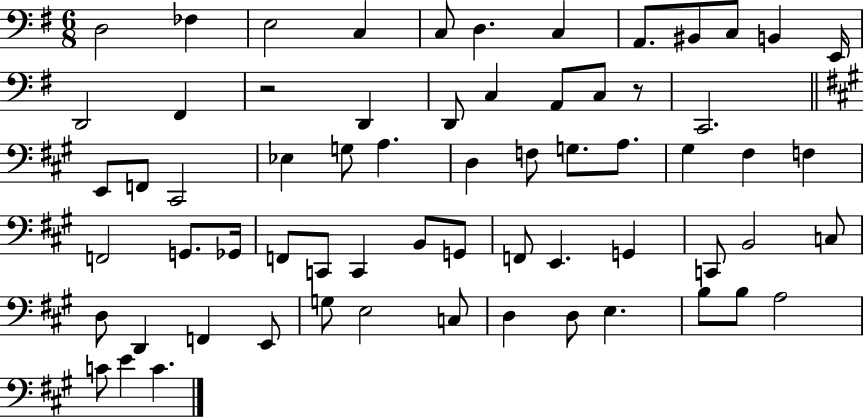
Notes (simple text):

D3/h Fb3/q E3/h C3/q C3/e D3/q. C3/q A2/e. B#2/e C3/e B2/q E2/s D2/h F#2/q R/h D2/q D2/e C3/q A2/e C3/e R/e C2/h. E2/e F2/e C#2/h Eb3/q G3/e A3/q. D3/q F3/e G3/e. A3/e. G#3/q F#3/q F3/q F2/h G2/e. Gb2/s F2/e C2/e C2/q B2/e G2/e F2/e E2/q. G2/q C2/e B2/h C3/e D3/e D2/q F2/q E2/e G3/e E3/h C3/e D3/q D3/e E3/q. B3/e B3/e A3/h C4/e E4/q C4/q.